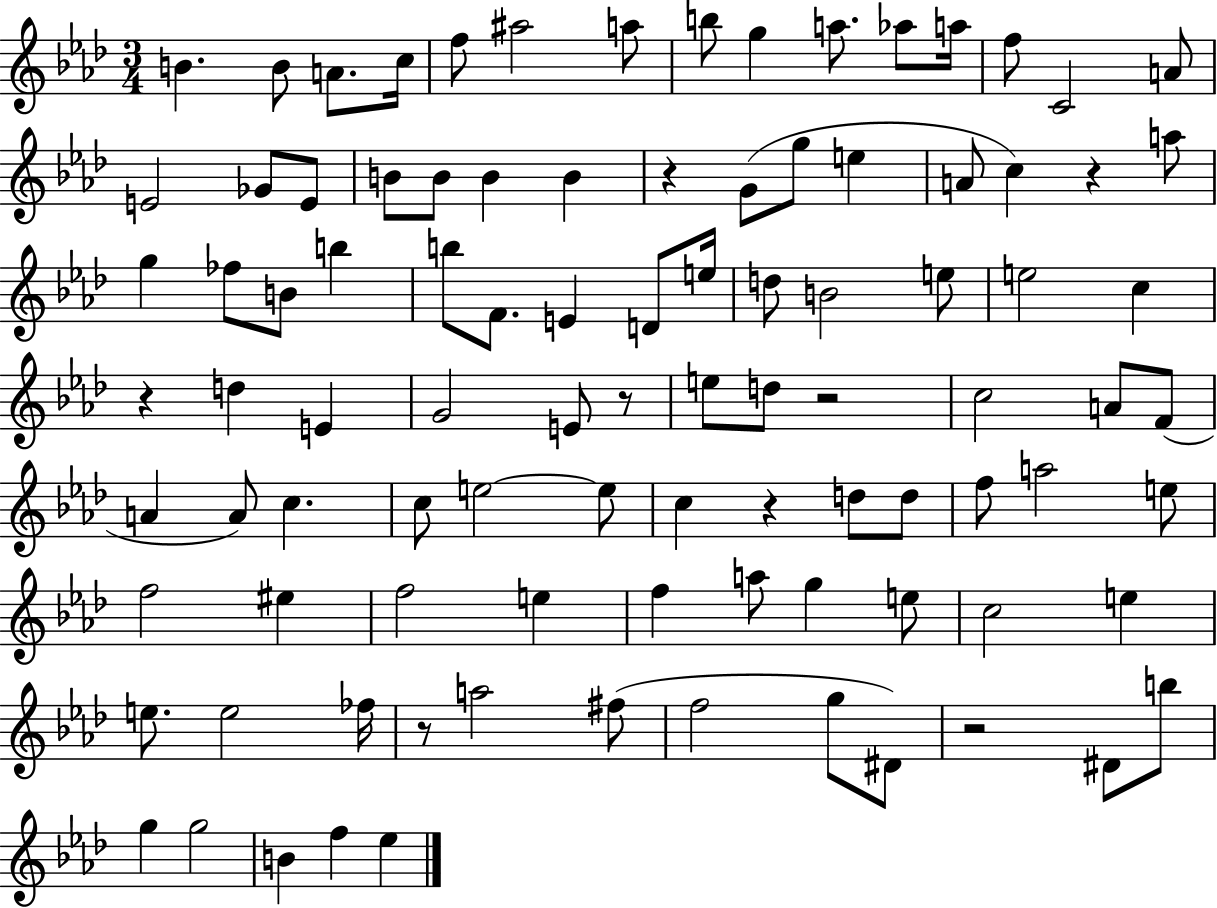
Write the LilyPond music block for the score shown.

{
  \clef treble
  \numericTimeSignature
  \time 3/4
  \key aes \major
  b'4. b'8 a'8. c''16 | f''8 ais''2 a''8 | b''8 g''4 a''8. aes''8 a''16 | f''8 c'2 a'8 | \break e'2 ges'8 e'8 | b'8 b'8 b'4 b'4 | r4 g'8( g''8 e''4 | a'8 c''4) r4 a''8 | \break g''4 fes''8 b'8 b''4 | b''8 f'8. e'4 d'8 e''16 | d''8 b'2 e''8 | e''2 c''4 | \break r4 d''4 e'4 | g'2 e'8 r8 | e''8 d''8 r2 | c''2 a'8 f'8( | \break a'4 a'8) c''4. | c''8 e''2~ e''8 | c''4 r4 d''8 d''8 | f''8 a''2 e''8 | \break f''2 eis''4 | f''2 e''4 | f''4 a''8 g''4 e''8 | c''2 e''4 | \break e''8. e''2 fes''16 | r8 a''2 fis''8( | f''2 g''8 dis'8) | r2 dis'8 b''8 | \break g''4 g''2 | b'4 f''4 ees''4 | \bar "|."
}